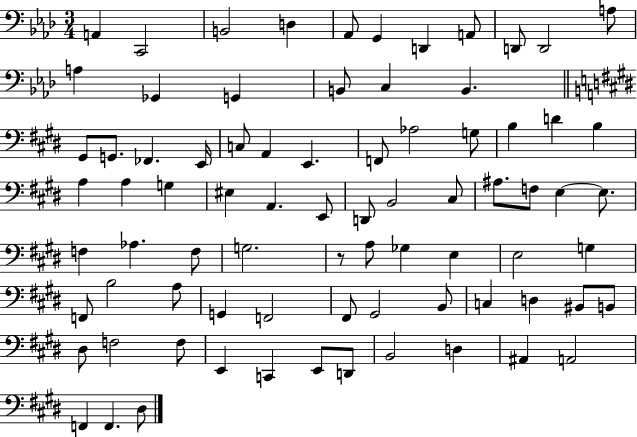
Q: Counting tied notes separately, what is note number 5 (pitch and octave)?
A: Ab2